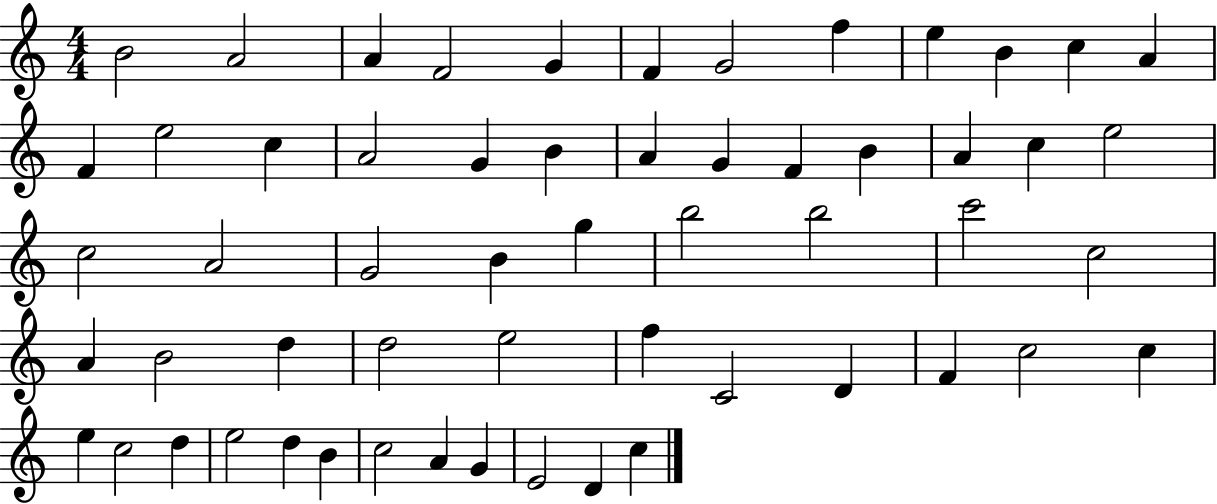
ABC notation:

X:1
T:
M:4/4
L:1/8
K:C
B4 A4 | A2 F4 G2 | F2 G4 f2 | e2 B2 c2 A2 |
F2 e4 c2 | A4 G2 B2 | A2 G2 F2 B2 | A2 c2 e4 |
c4 A4 | G4 B2 g2 | b4 b4 | c'4 c4 |
A2 B4 d2 | d4 e4 | f2 C4 D2 | F2 c4 c2 |
e2 c4 d2 | e4 d2 B2 | c4 A2 G2 | E4 D2 c2 |]